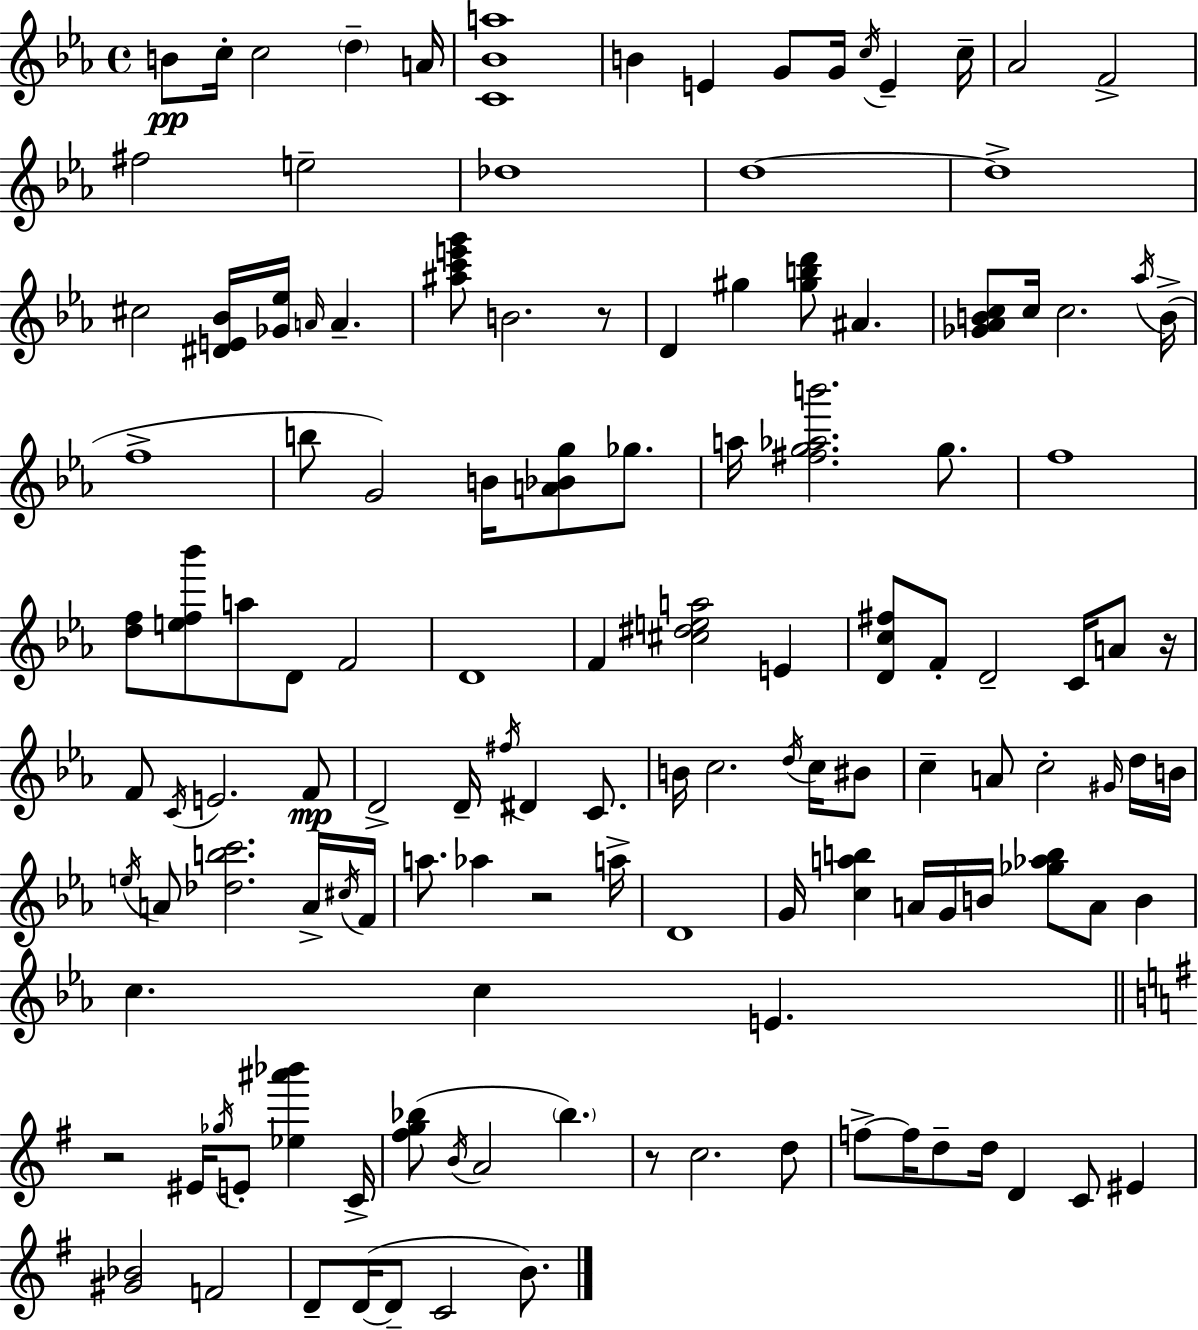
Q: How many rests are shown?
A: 5